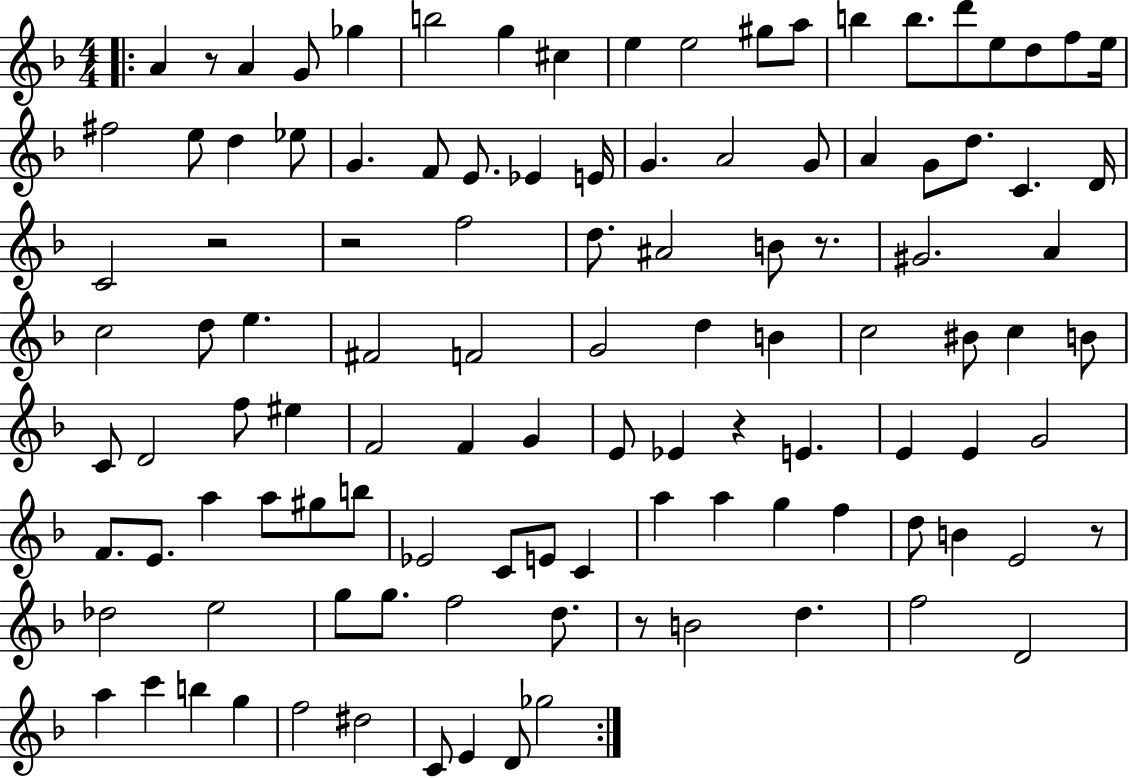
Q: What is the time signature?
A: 4/4